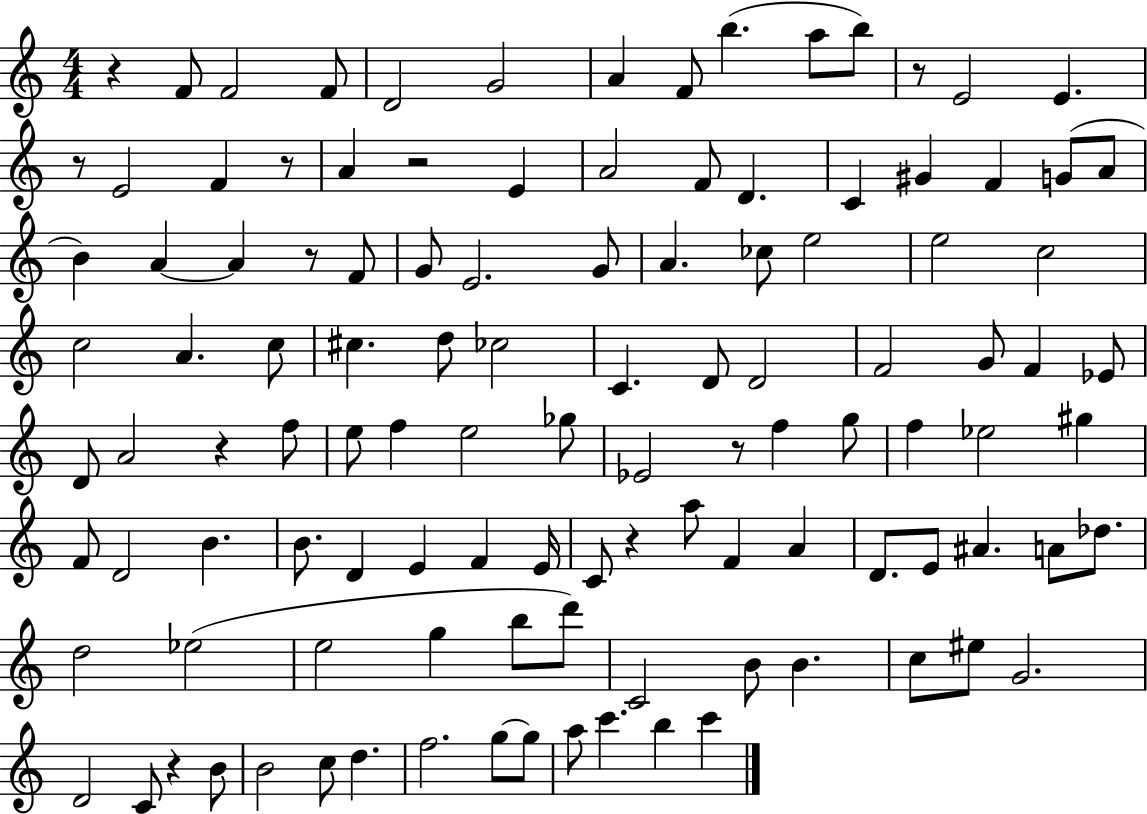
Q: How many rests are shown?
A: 10